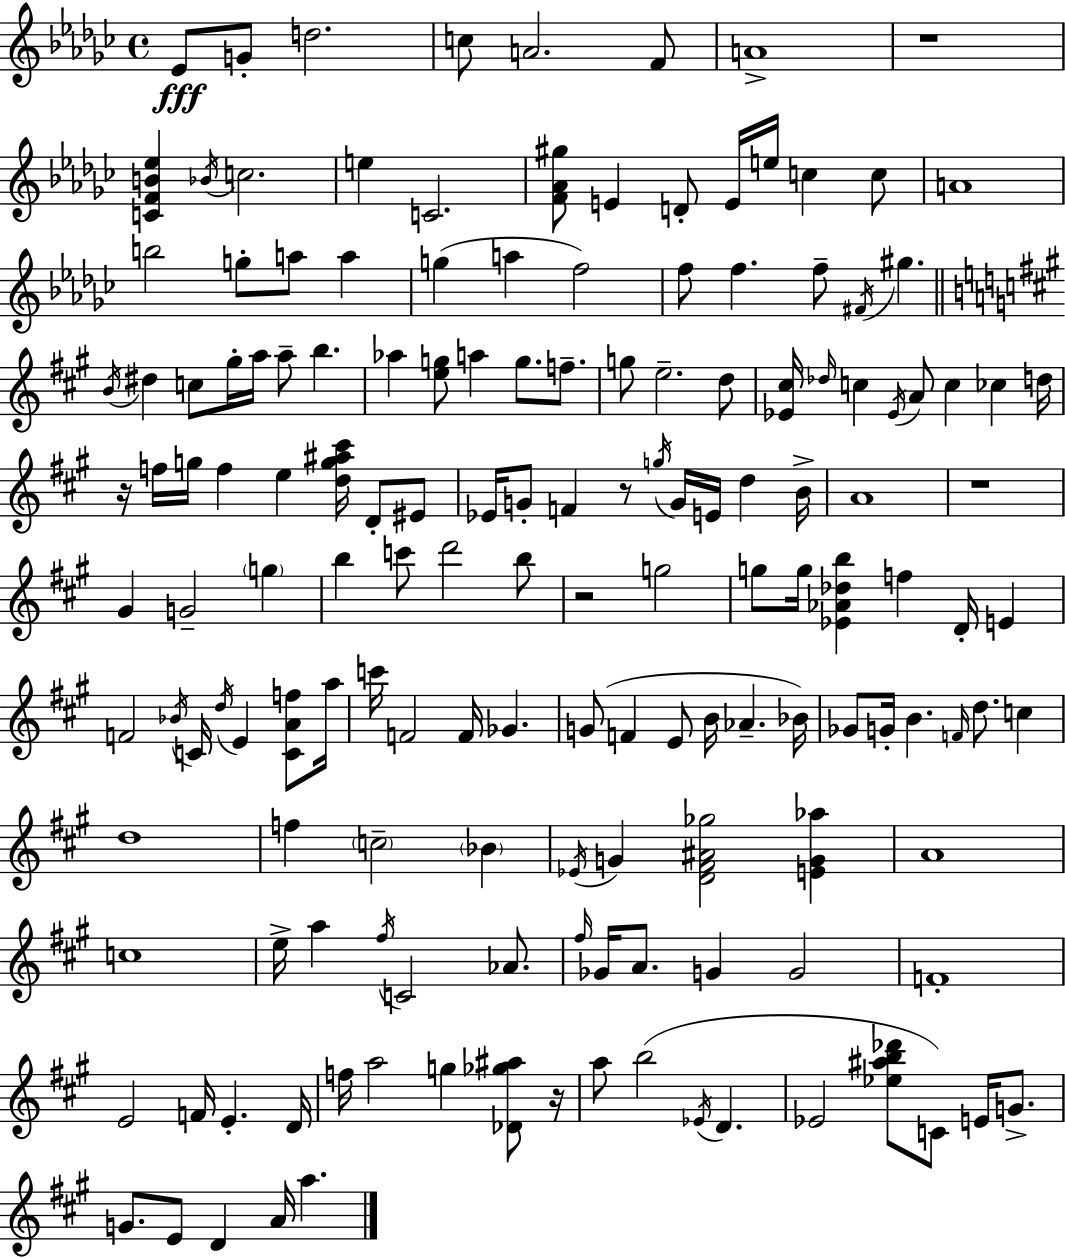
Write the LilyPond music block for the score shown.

{
  \clef treble
  \time 4/4
  \defaultTimeSignature
  \key ees \minor
  ees'8\fff g'8-. d''2. | c''8 a'2. f'8 | a'1-> | r1 | \break <c' f' b' ees''>4 \acciaccatura { bes'16 } c''2. | e''4 c'2. | <f' aes' gis''>8 e'4 d'8-. e'16 e''16 c''4 c''8 | a'1 | \break b''2 g''8-. a''8 a''4 | g''4( a''4 f''2) | f''8 f''4. f''8-- \acciaccatura { fis'16 } gis''4. | \bar "||" \break \key a \major \acciaccatura { b'16 } dis''4 c''8 gis''16-. a''16 a''8-- b''4. | aes''4 <e'' g''>8 a''4 g''8. f''8.-- | g''8 e''2.-- d''8 | <ees' cis''>16 \grace { des''16 } c''4 \acciaccatura { ees'16 } a'8 c''4 ces''4 d''16 | \break r16 f''16 g''16 f''4 e''4 <d'' g'' ais'' cis'''>16 d'8-. eis'8 | ees'16 g'8-. f'4 r8 \acciaccatura { g''16 } g'16 e'16 d''4 b'16-> | a'1 | r1 | \break gis'4 g'2-- \parenthesize g''4 | b''4 c'''8 d'''2 b''8 | r2 g''2 | g''8 g''16 <ees' aes' des'' b''>4 f''4 d'16-. e'4 | \break f'2 \acciaccatura { bes'16 } c'16 \acciaccatura { d''16 } e'4 <c' a' f''>8 a''16 | c'''16 f'2 f'16 ges'4. | g'8( f'4 e'8 b'16 aes'4.-- bes'16) | ges'8 g'16-. b'4. \grace { f'16 } d''8. c''4 | \break d''1 | f''4 \parenthesize c''2-- \parenthesize bes'4 | \acciaccatura { ees'16 } g'4 <d' fis' ais' ges''>2 <e' g' aes''>4 | a'1 | \break c''1 | e''16-> a''4 \acciaccatura { fis''16 } c'2 aes'8. | \grace { fis''16 } ges'16 a'8. g'4 g'2 | f'1-. | \break e'2 f'16 e'4.-. d'16 | f''16 a''2 g''4 <des' ges'' ais''>8 r16 | a''8 b''2( \acciaccatura { ees'16 } d'4. | ees'2 <ees'' ais'' b'' des'''>8 c'8) e'16 g'8.-> | \break g'8. e'8 d'4 a'16 a''4. | \bar "|."
}